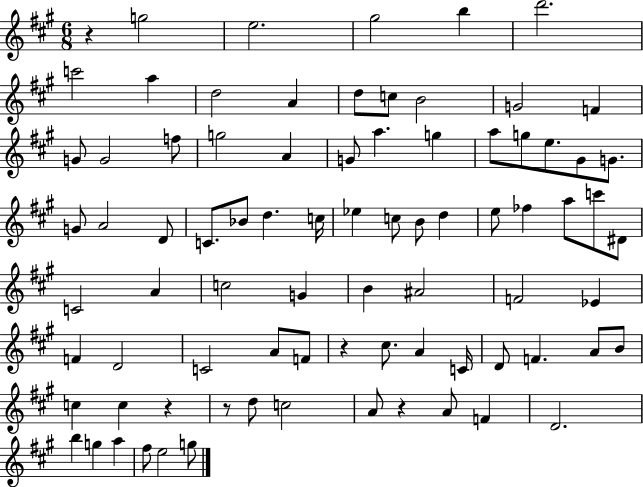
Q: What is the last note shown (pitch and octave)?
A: G5